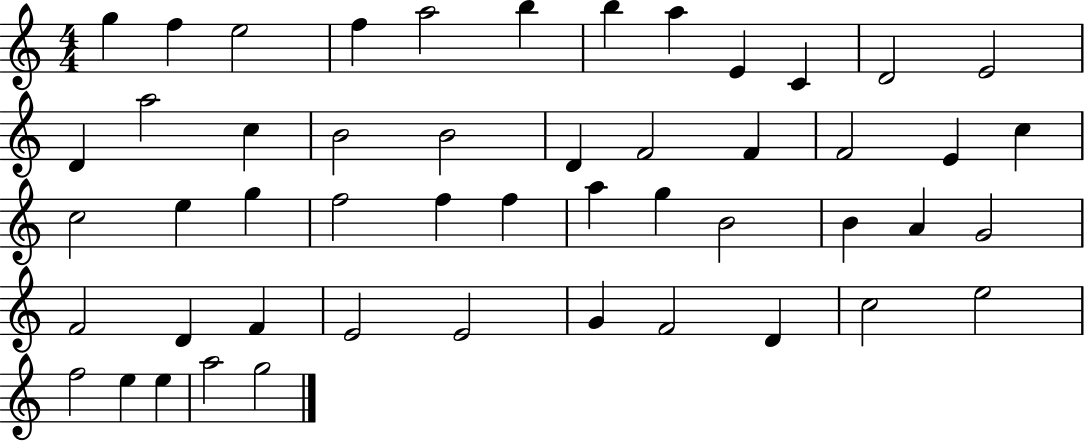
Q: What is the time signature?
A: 4/4